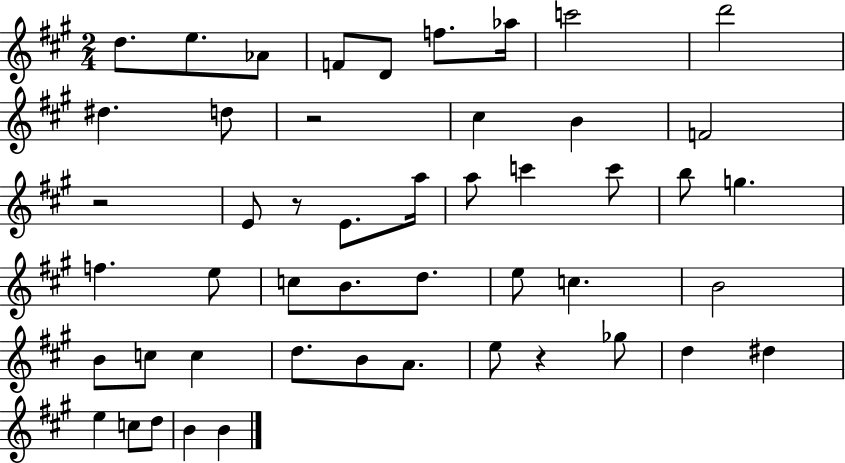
X:1
T:
M:2/4
L:1/8
K:A
d3/2 e3/2 _A | =F D =f3/2 _a/2 | =c'4 | d'4 |
^d3 =d | z4 | c2 B2 | =F4 |
z4 | E z E3/2 a/2 | a =c'2 =c' | b =g3 |
=f3 e | =c B3/2 d3/2 | e =c3 | B4 |
B =c =c2 | d3/2 B A3/2 | e z2 _g | d2 ^d2 |
e2 =c d | B2 B2 |]